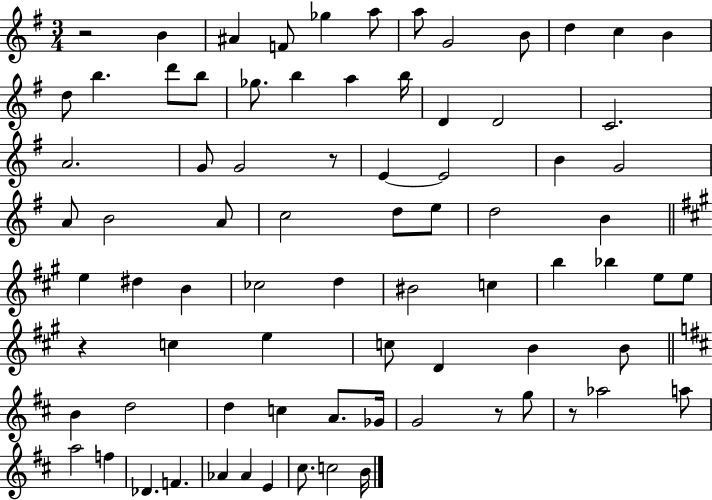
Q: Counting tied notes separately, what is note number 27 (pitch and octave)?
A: E4